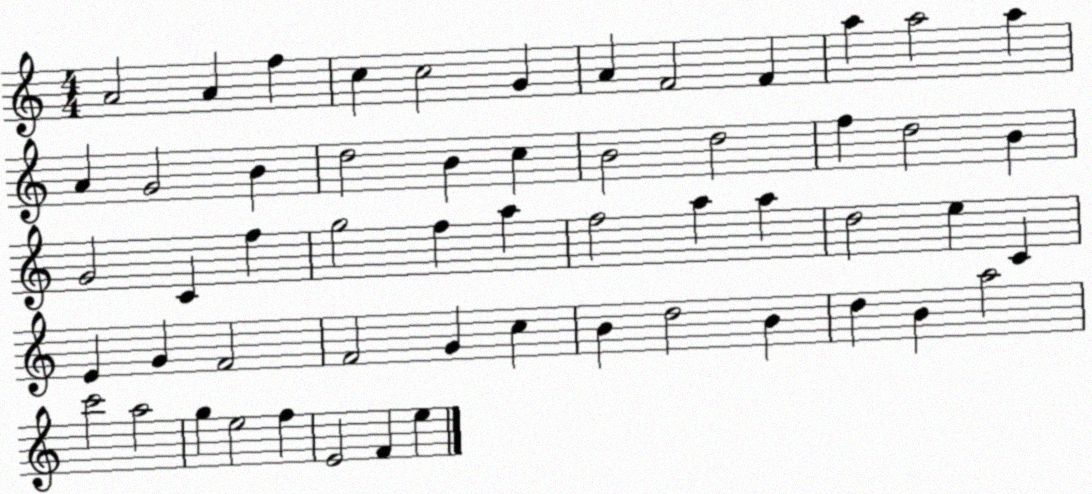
X:1
T:
M:4/4
L:1/8
K:C
A4 A2 f2 | c2 c4 G2 | A2 F4 F2 | a2 a4 a2 |
A2 G4 B2 | d4 B2 c2 | B4 d4 | f2 d4 B2 |
G4 C2 f2 | g4 f2 a2 | f4 a2 a2 | d4 e2 C2 |
E2 G2 F4 | F4 G2 c2 | B2 d4 B2 | d2 B2 a4 |
c'4 a4 | g2 e4 f2 | E4 F2 e2 |]